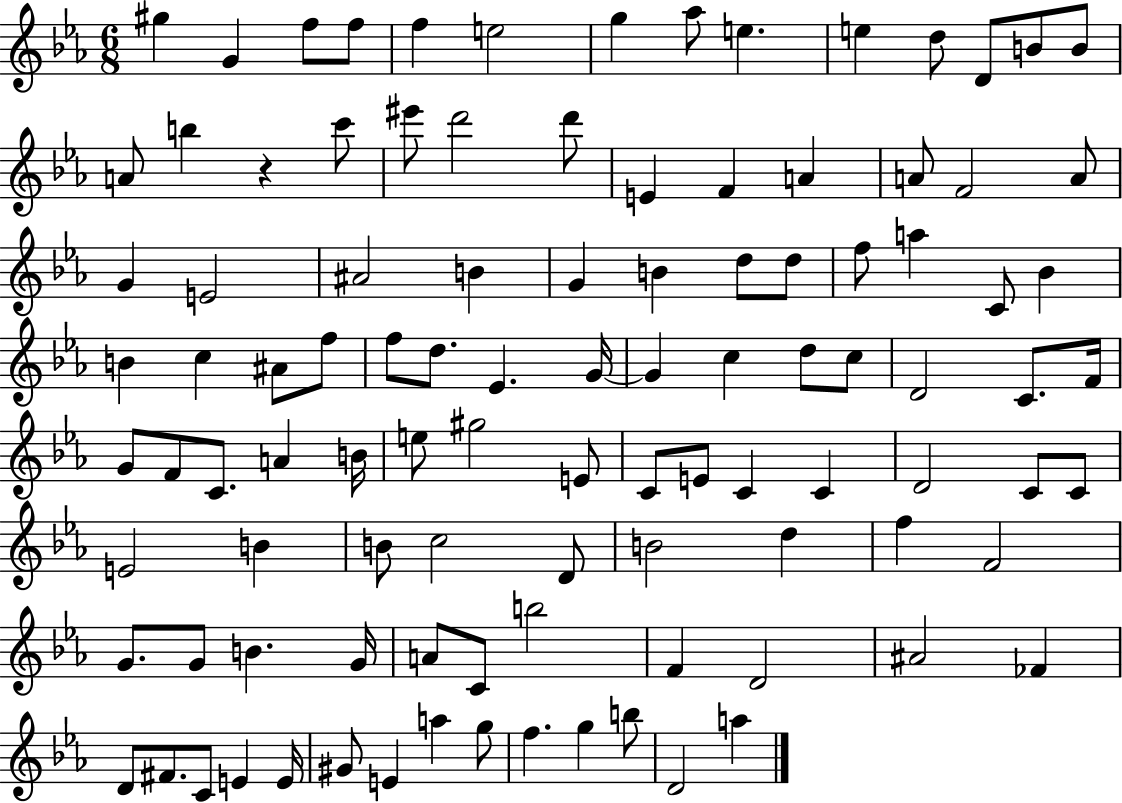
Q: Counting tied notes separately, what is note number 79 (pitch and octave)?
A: G4